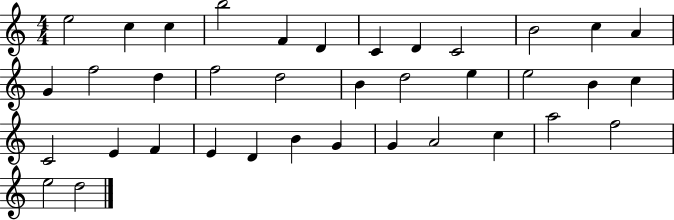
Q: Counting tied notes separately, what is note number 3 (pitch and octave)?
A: C5